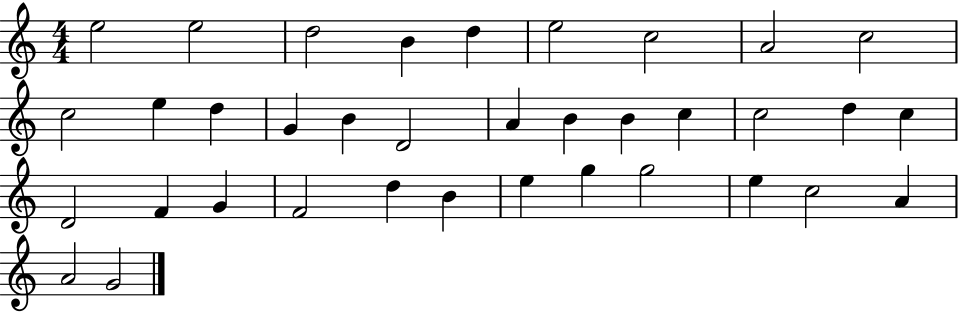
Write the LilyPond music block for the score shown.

{
  \clef treble
  \numericTimeSignature
  \time 4/4
  \key c \major
  e''2 e''2 | d''2 b'4 d''4 | e''2 c''2 | a'2 c''2 | \break c''2 e''4 d''4 | g'4 b'4 d'2 | a'4 b'4 b'4 c''4 | c''2 d''4 c''4 | \break d'2 f'4 g'4 | f'2 d''4 b'4 | e''4 g''4 g''2 | e''4 c''2 a'4 | \break a'2 g'2 | \bar "|."
}